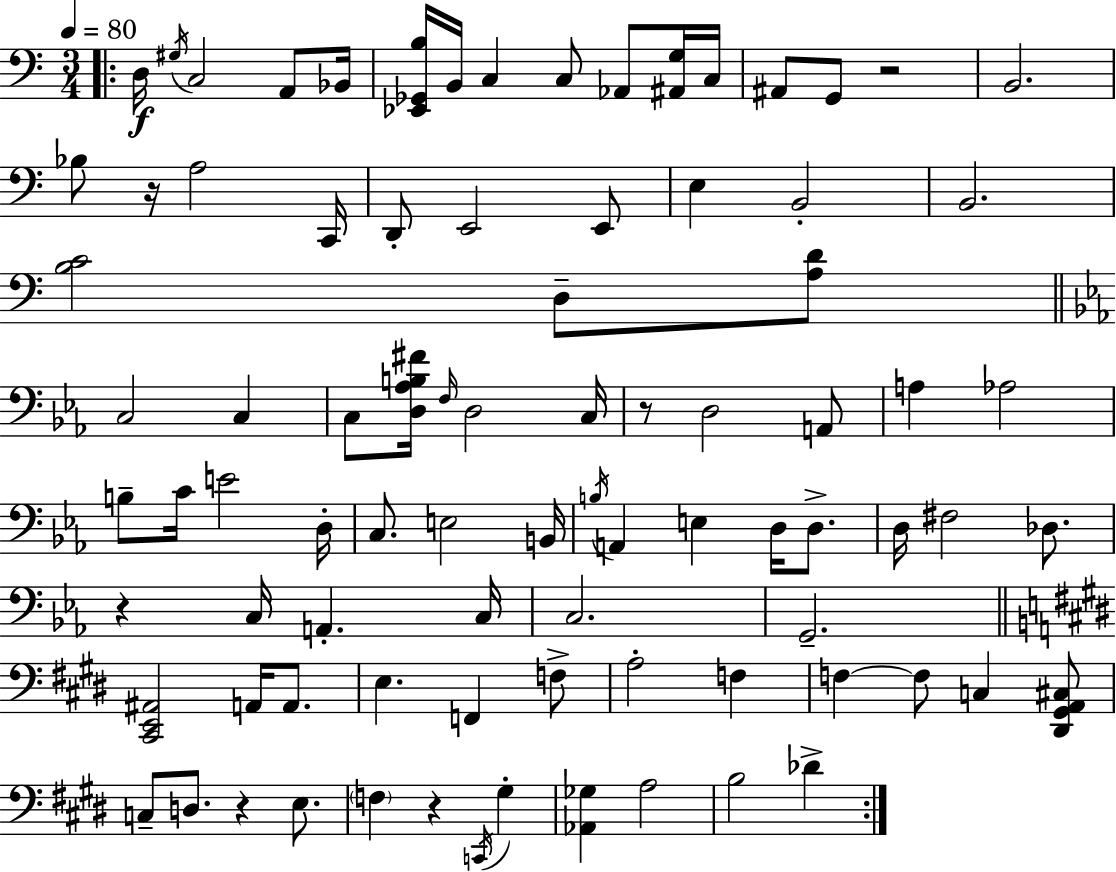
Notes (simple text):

D3/s {G#3/s} C3/h A2/e Bb2/s [Eb2,Gb2,B3]/s B2/s C3/q C3/e Ab2/e [A#2,G3]/s C3/s A#2/e G2/e R/h B2/h. Bb3/e R/s A3/h C2/s D2/e E2/h E2/e E3/q B2/h B2/h. [B3,C4]/h D3/e [A3,D4]/e C3/h C3/q C3/e [D3,Ab3,B3,F#4]/s {F3/s} D3/h C3/s R/e D3/h A2/e A3/q Ab3/h B3/e C4/s E4/h D3/s C3/e. E3/h B2/s {B3/s} A2/q E3/q D3/s D3/e. D3/s F#3/h Db3/e. R/q C3/s A2/q. C3/s C3/h. G2/h. [C#2,E2,A#2]/h A2/s A2/e. E3/q. F2/q F3/e A3/h F3/q F3/q F3/e C3/q [D#2,G#2,A2,C#3]/e C3/e D3/e. R/q E3/e. F3/q R/q {C2/s} G#3/q [Ab2,Gb3]/q A3/h B3/h Db4/q